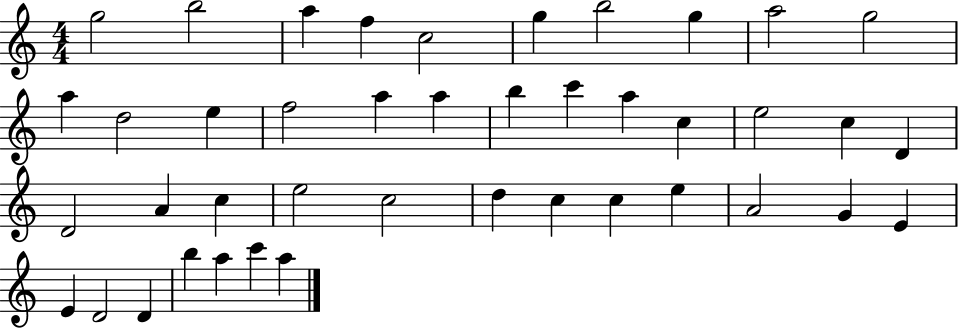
X:1
T:
M:4/4
L:1/8
K:C
g4 b4 | a2 f2 c4 | g2 b4 g2 | a4 g4 |
a2 d4 e2 | f4 a2 a2 | b2 c'2 a2 c2 | e4 c2 D2 |
D4 A2 c2 | e4 c4 | d2 c2 c2 e2 | A4 G2 E2 |
E2 D4 D2 | b2 a2 c'2 a2 |]